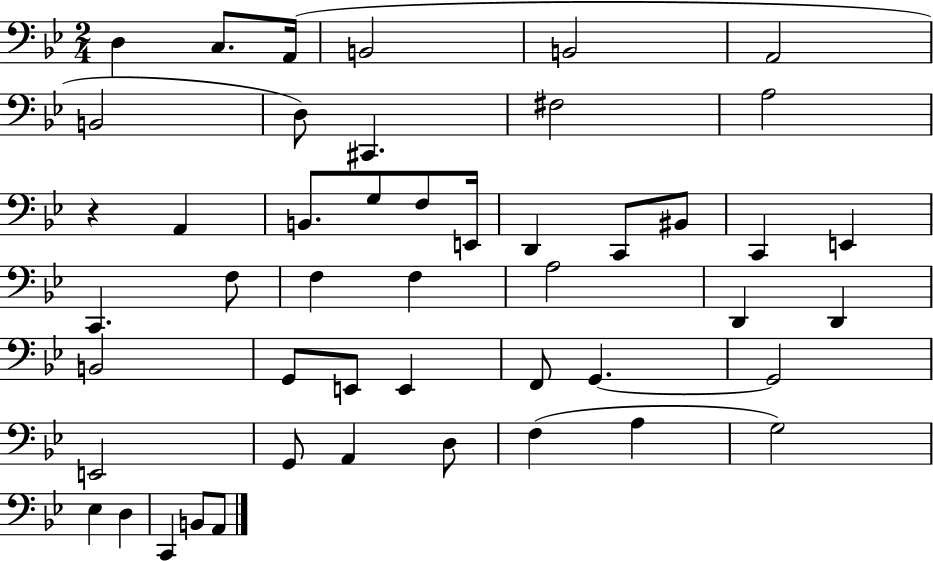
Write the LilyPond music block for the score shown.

{
  \clef bass
  \numericTimeSignature
  \time 2/4
  \key bes \major
  d4 c8. a,16( | b,2 | b,2 | a,2 | \break b,2 | d8) cis,4. | fis2 | a2 | \break r4 a,4 | b,8. g8 f8 e,16 | d,4 c,8 bis,8 | c,4 e,4 | \break c,4. f8 | f4 f4 | a2 | d,4 d,4 | \break b,2 | g,8 e,8 e,4 | f,8 g,4.~ | g,2 | \break e,2 | g,8 a,4 d8 | f4( a4 | g2) | \break ees4 d4 | c,4 b,8 a,8 | \bar "|."
}